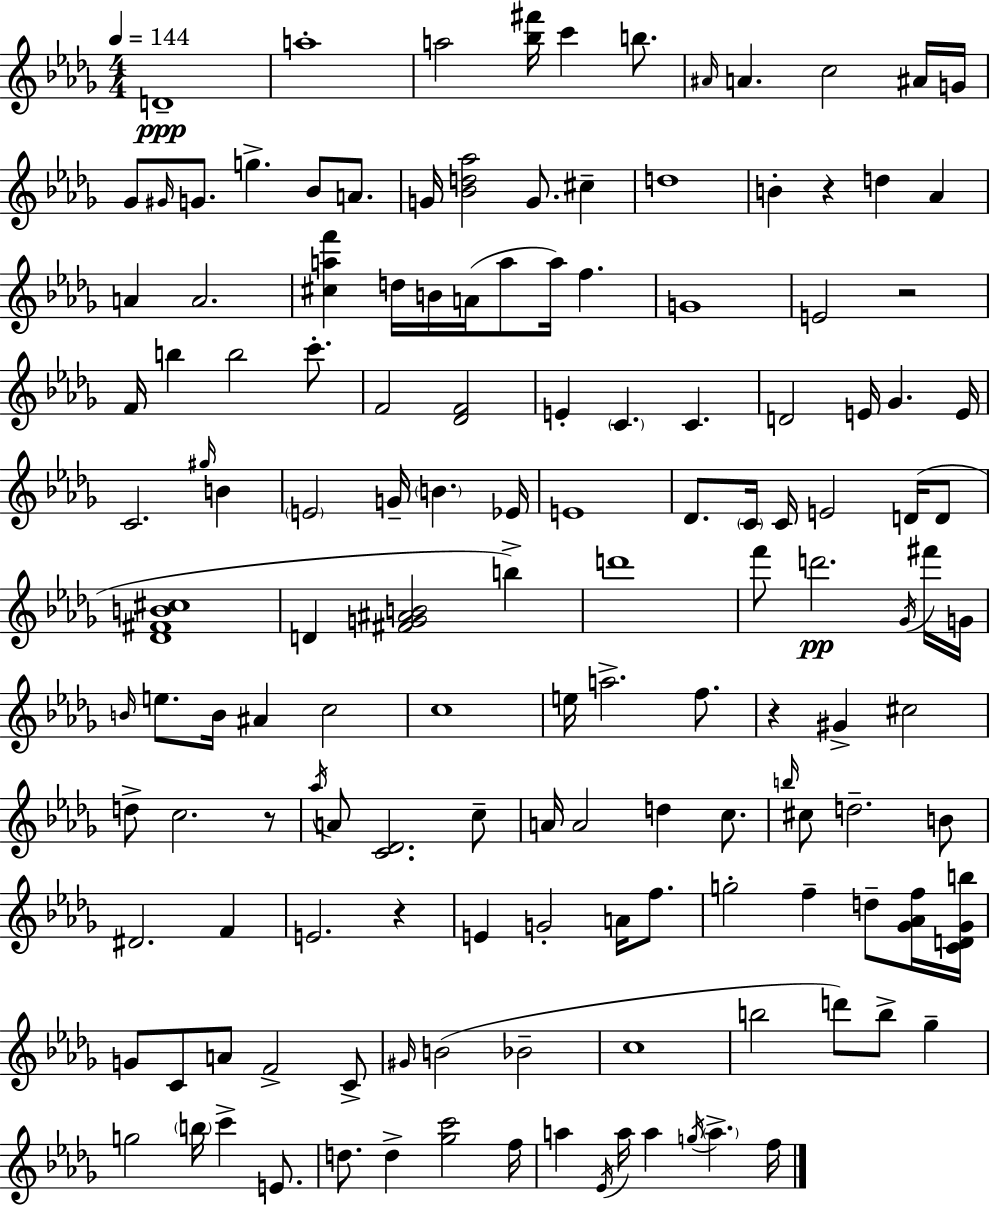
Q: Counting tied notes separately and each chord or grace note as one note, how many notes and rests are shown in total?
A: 143